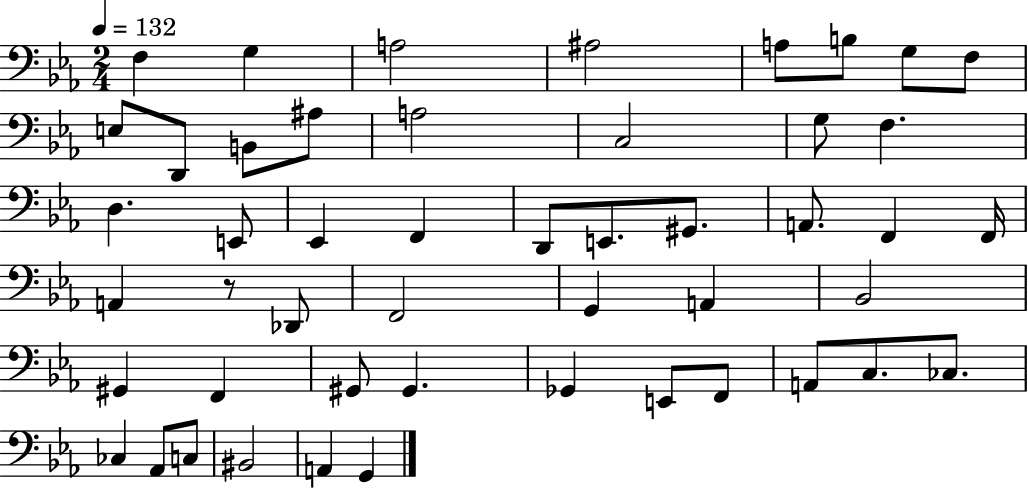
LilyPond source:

{
  \clef bass
  \numericTimeSignature
  \time 2/4
  \key ees \major
  \tempo 4 = 132
  f4 g4 | a2 | ais2 | a8 b8 g8 f8 | \break e8 d,8 b,8 ais8 | a2 | c2 | g8 f4. | \break d4. e,8 | ees,4 f,4 | d,8 e,8. gis,8. | a,8. f,4 f,16 | \break a,4 r8 des,8 | f,2 | g,4 a,4 | bes,2 | \break gis,4 f,4 | gis,8 gis,4. | ges,4 e,8 f,8 | a,8 c8. ces8. | \break ces4 aes,8 c8 | bis,2 | a,4 g,4 | \bar "|."
}